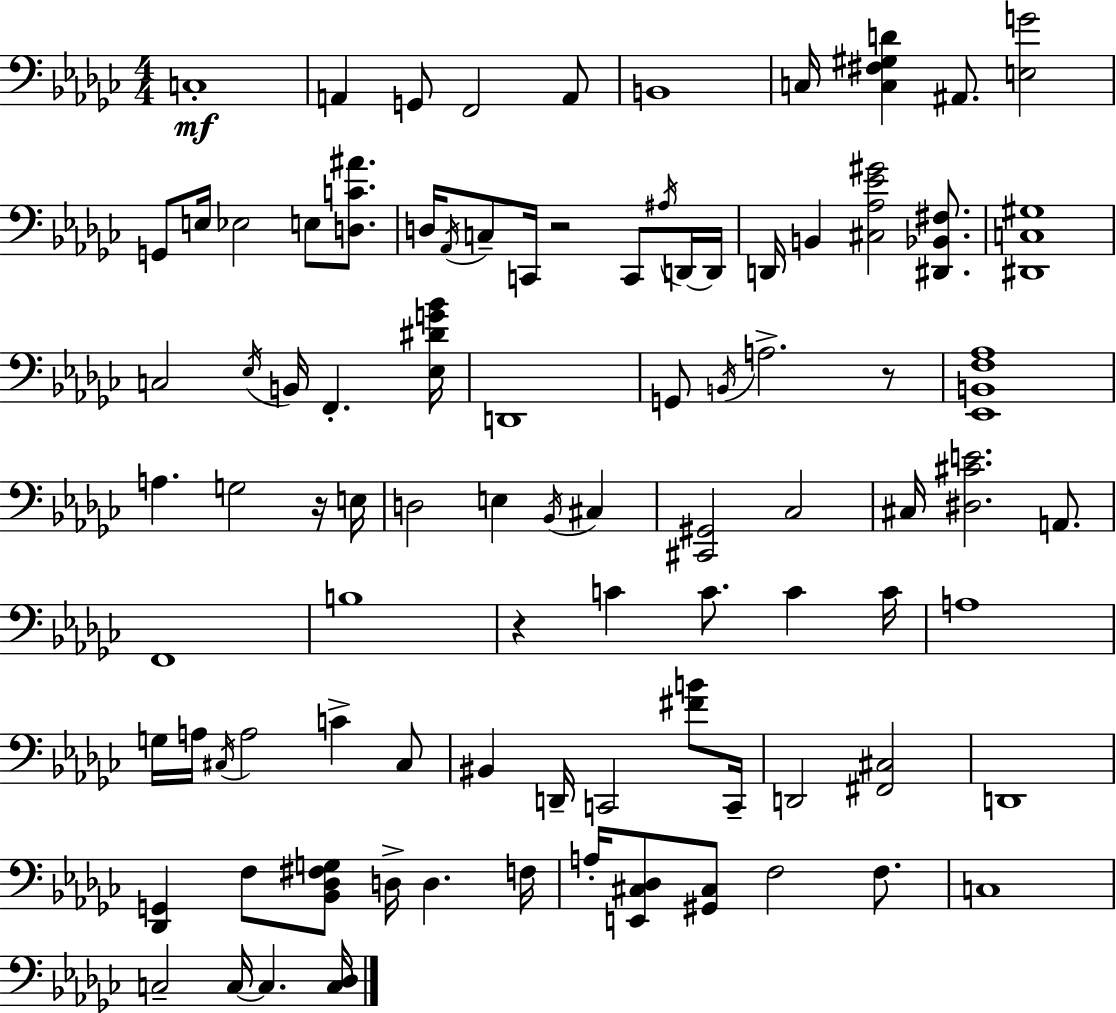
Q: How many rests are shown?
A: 4